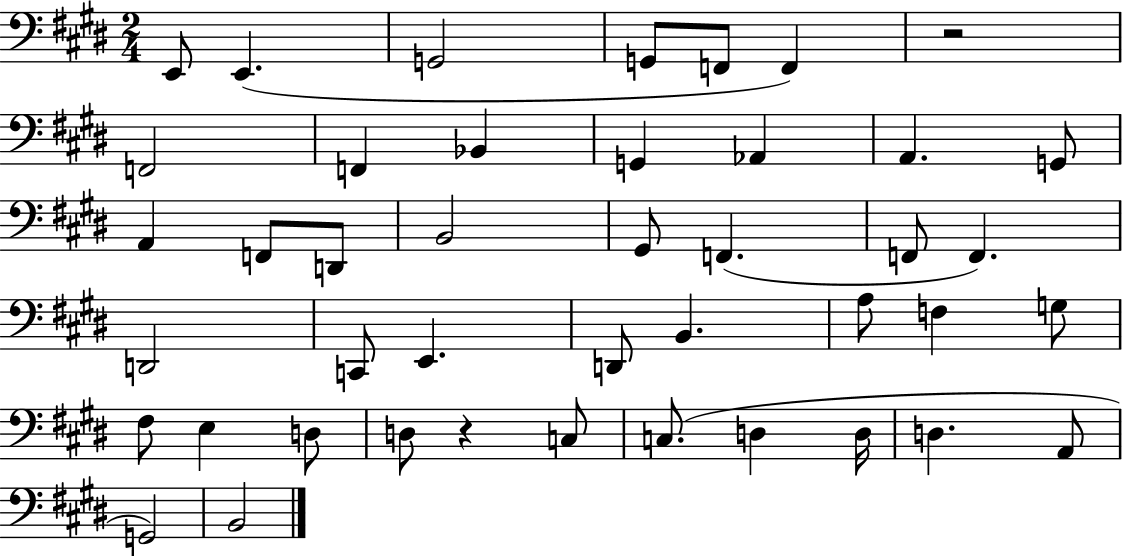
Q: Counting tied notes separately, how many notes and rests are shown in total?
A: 43